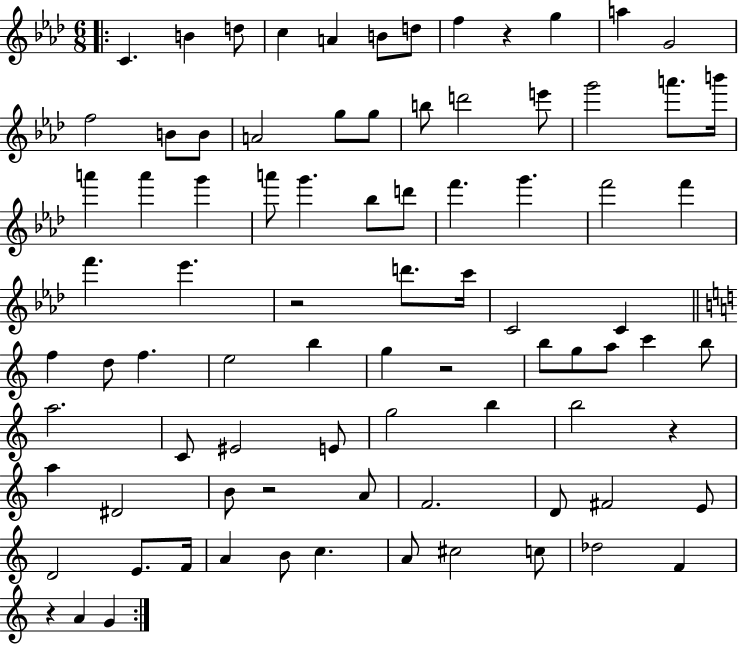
{
  \clef treble
  \numericTimeSignature
  \time 6/8
  \key aes \major
  \repeat volta 2 { \bar ".|:" c'4. b'4 d''8 | c''4 a'4 b'8 d''8 | f''4 r4 g''4 | a''4 g'2 | \break f''2 b'8 b'8 | a'2 g''8 g''8 | b''8 d'''2 e'''8 | g'''2 a'''8. b'''16 | \break a'''4 a'''4 g'''4 | a'''8 g'''4. bes''8 d'''8 | f'''4. g'''4. | f'''2 f'''4 | \break f'''4. ees'''4. | r2 d'''8. c'''16 | c'2 c'4 | \bar "||" \break \key a \minor f''4 d''8 f''4. | e''2 b''4 | g''4 r2 | b''8 g''8 a''8 c'''4 b''8 | \break a''2. | c'8 eis'2 e'8 | g''2 b''4 | b''2 r4 | \break a''4 dis'2 | b'8 r2 a'8 | f'2. | d'8 fis'2 e'8 | \break d'2 e'8. f'16 | a'4 b'8 c''4. | a'8 cis''2 c''8 | des''2 f'4 | \break r4 a'4 g'4 | }
}